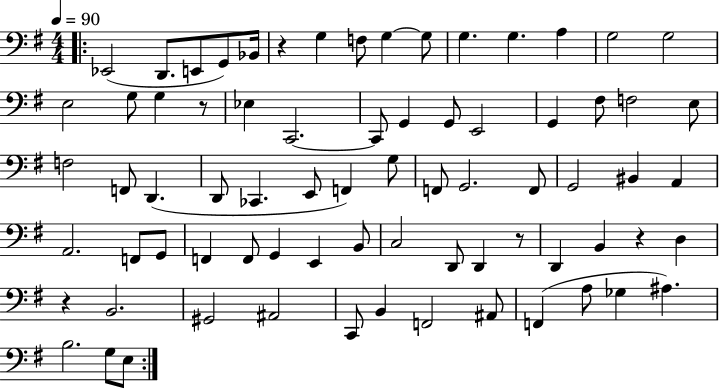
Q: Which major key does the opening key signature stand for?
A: G major